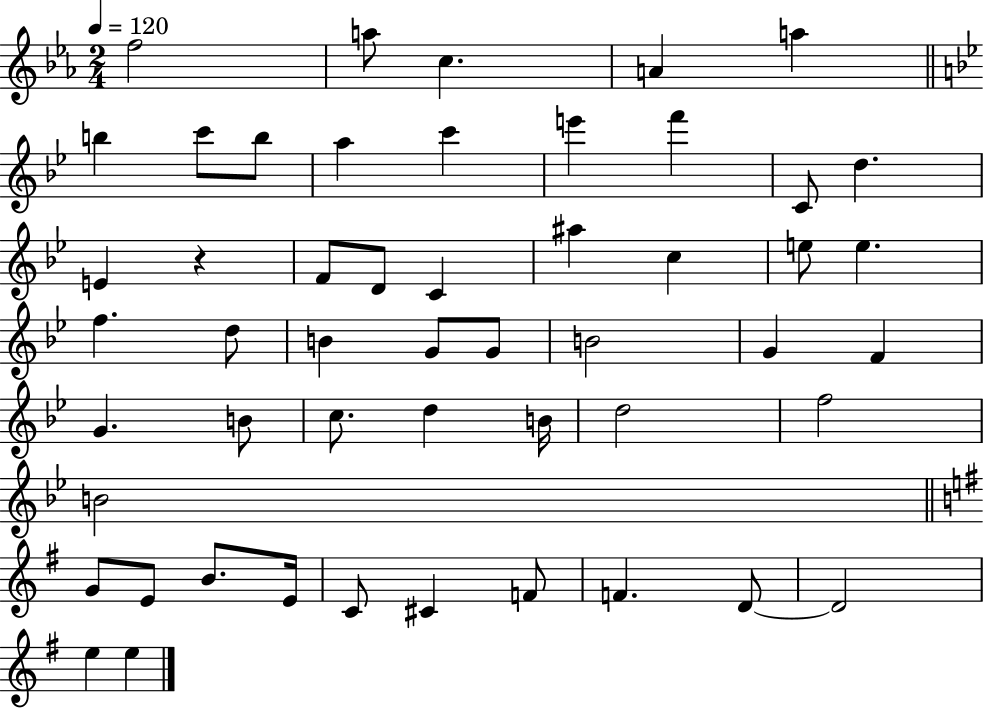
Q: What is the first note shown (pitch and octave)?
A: F5